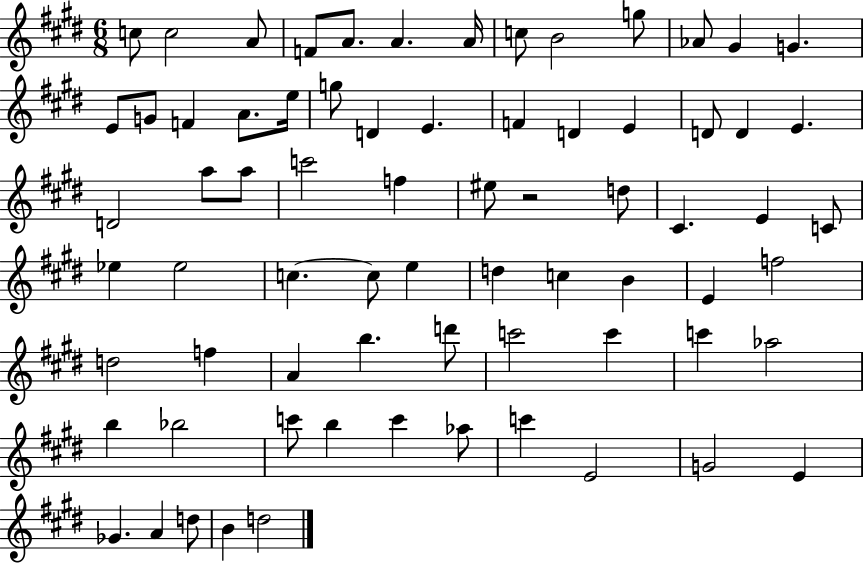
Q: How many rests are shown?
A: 1